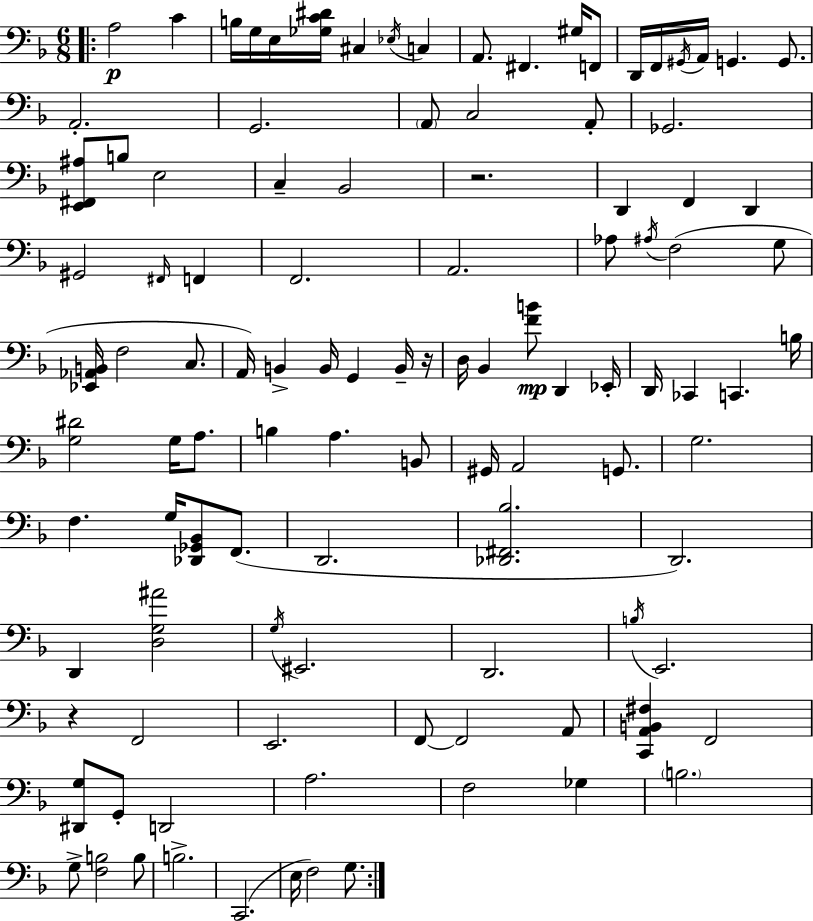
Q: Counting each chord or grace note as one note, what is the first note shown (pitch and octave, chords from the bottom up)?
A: A3